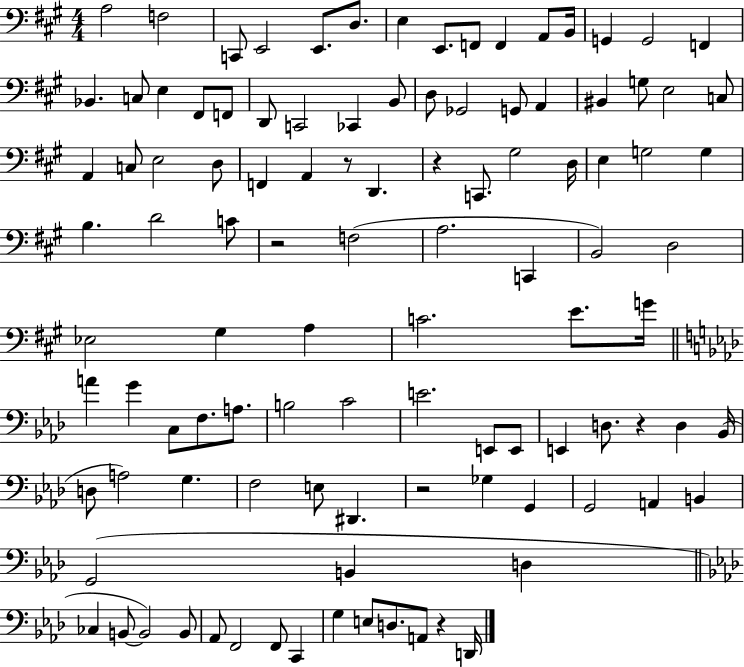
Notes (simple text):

A3/h F3/h C2/e E2/h E2/e. D3/e. E3/q E2/e. F2/e F2/q A2/e B2/s G2/q G2/h F2/q Bb2/q. C3/e E3/q F#2/e F2/e D2/e C2/h Cb2/q B2/e D3/e Gb2/h G2/e A2/q B#2/q G3/e E3/h C3/e A2/q C3/e E3/h D3/e F2/q A2/q R/e D2/q. R/q C2/e. G#3/h D3/s E3/q G3/h G3/q B3/q. D4/h C4/e R/h F3/h A3/h. C2/q B2/h D3/h Eb3/h G#3/q A3/q C4/h. E4/e. G4/s A4/q G4/q C3/e F3/e. A3/e. B3/h C4/h E4/h. E2/e E2/e E2/q D3/e. R/q D3/q Bb2/s D3/e A3/h G3/q. F3/h E3/e D#2/q. R/h Gb3/q G2/q G2/h A2/q B2/q G2/h B2/q D3/q Cb3/q B2/e B2/h B2/e Ab2/e F2/h F2/e C2/q G3/q E3/e D3/e. A2/e R/q D2/s